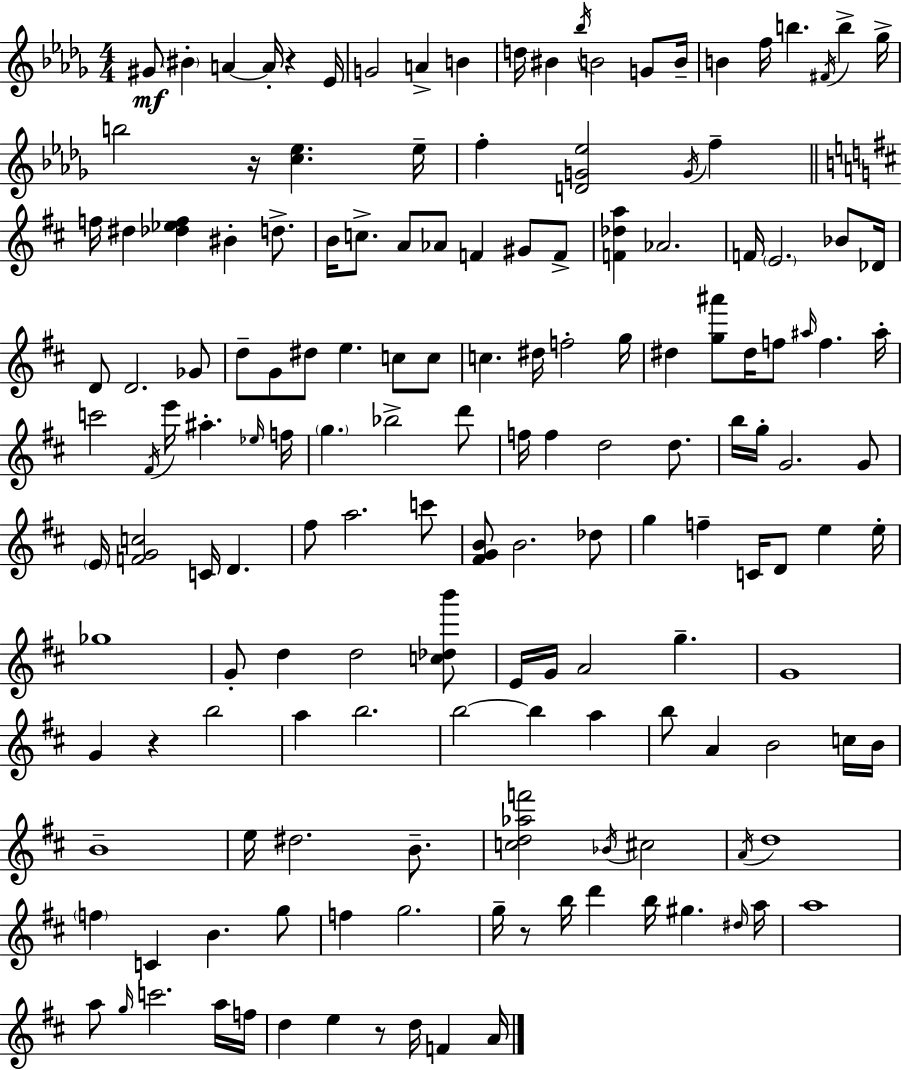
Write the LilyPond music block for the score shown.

{
  \clef treble
  \numericTimeSignature
  \time 4/4
  \key bes \minor
  gis'8\mf \parenthesize bis'4-. a'4~ a'16-. r4 ees'16 | g'2 a'4-> b'4 | d''16 bis'4 \acciaccatura { bes''16 } b'2 g'8 b'16-- | b'4 f''16 b''4. \acciaccatura { fis'16 } b''4-> ges''16-> | \break b''2 r16 <c'' ees''>4. ees''16-- | f''4-. <d' g' ees''>2 \acciaccatura { g'16 } f''4-- | \bar "||" \break \key d \major f''16 dis''4 <des'' ees'' f''>4 bis'4-. d''8.-> | b'16 c''8.-> a'8 aes'8 f'4 gis'8 f'8-> | <f' des'' a''>4 aes'2. | f'16 \parenthesize e'2. bes'8 des'16 | \break d'8 d'2. ges'8 | d''8-- g'8 dis''8 e''4. c''8 c''8 | c''4. dis''16 f''2-. g''16 | dis''4 <g'' ais'''>8 dis''16 f''8 \grace { ais''16 } f''4. ais''16-. | \break c'''2 \acciaccatura { fis'16 } e'''16 ais''4.-. \grace { ees''16 } f''16 | \parenthesize g''4. bes''2-> d'''8 | f''16 f''4 d''2 d''8. | b''16 g''16-. g'2. g'8 | \break \parenthesize e'16 <f' g' c''>2 c'16 d'4. | fis''8 a''2. c'''8 | <fis' g' b'>8 b'2. des''8 | g''4 f''4-- c'16 d'8 e''4 e''16-. | \break ges''1 | g'8-. d''4 d''2 <c'' des'' b'''>8 | e'16 g'16 a'2 g''4.-- | g'1 | \break g'4 r4 b''2 | a''4 b''2. | b''2~ b''4 a''4 | b''8 a'4 b'2 c''16 b'16 | \break b'1-- | e''16 dis''2. b'8.-- | <c'' d'' aes'' f'''>2 \acciaccatura { bes'16 } cis''2 | \acciaccatura { a'16 } d''1 | \break \parenthesize f''4 c'4 b'4. g''8 | f''4 g''2. | g''16-- r8 b''16 d'''4 b''16 gis''4. \grace { dis''16 } a''16 | a''1 | \break a''8 \grace { g''16 } c'''2. a''16 f''16 | d''4 e''4 r8 d''16 f'4 a'16 | \bar "|."
}